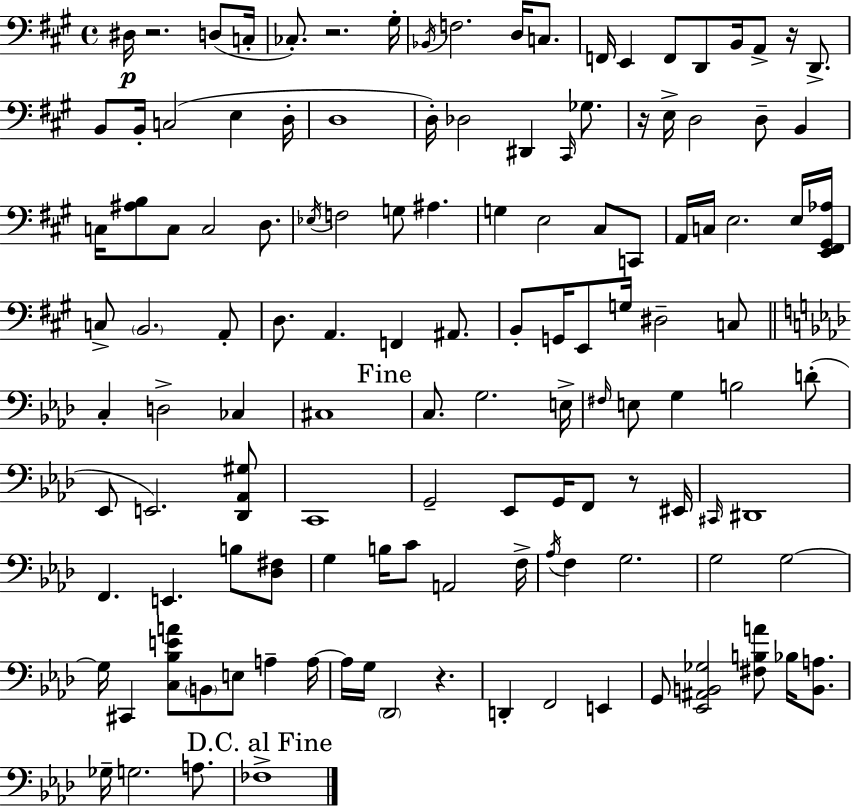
{
  \clef bass
  \time 4/4
  \defaultTimeSignature
  \key a \major
  dis16\p r2. d8( c16-. | ces8.-.) r2. gis16-. | \acciaccatura { bes,16 } f2. d16 c8. | f,16 e,4 f,8 d,8 b,16 a,8-> r16 d,8.-> | \break b,8 b,16-. c2( e4 d16-. | d1 | d16-.) des2 dis,4 \grace { cis,16 } ges8. | r16 e16-> d2 d8-- b,4 | \break c16 <ais b>8 c8 c2 d8. | \acciaccatura { ees16 } f2 g8 ais4. | g4 e2 cis8 c,8 | a,16 c16 e2. e16 <e, fis, gis, aes>16 | \break c8-> \parenthesize b,2. a,8-. | d8. a,4. f,4 ais,8. | b,8-. g,16 e,8 g16 dis2-- c8 | \bar "||" \break \key aes \major c4-. d2-> ces4 | cis1 | \once \override Score.RehearsalMark.break-visibility = #begin-of-line-invisible \once \override Score.RehearsalMark.self-alignment-X = #RIGHT \mark "Fine" c8. g2. e16-> | \grace { fis16 } e8 g4 b2 d'8-.( | \break ees,8 e,2.) <des, aes, gis>8 | c,1 | g,2-- ees,8 g,16 f,8 r8 eis,16 | \grace { cis,16 } dis,1 | \break f,4. e,4. b8 <des fis>8 | g4 b16 c'8 a,2 f16-> | \acciaccatura { aes16 } f4 g2. | g2 g2~ | \break g16 cis,4 <c bes e' a'>8 \parenthesize b,8 e8 a4-- a16~ | a16 g16 \parenthesize des,2 r4. | d,4-. f,2 e,4 | g,8 <ees, ais, b, ges>2 <fis b a'>8 bes16 <b, a>8. | \break ges16-- g2. a8. | fes1-> | \once \override Score.RehearsalMark.break-visibility = #begin-of-line-invisible \once \override Score.RehearsalMark.self-alignment-X = #RIGHT \mark "D.C. al Fine" \bar "|."
}